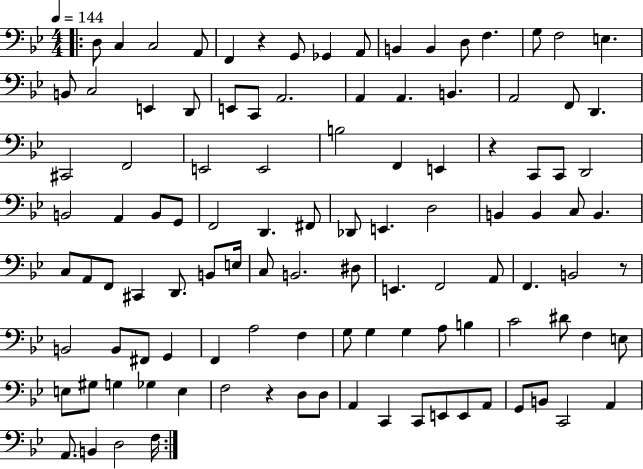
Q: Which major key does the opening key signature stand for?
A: Bb major